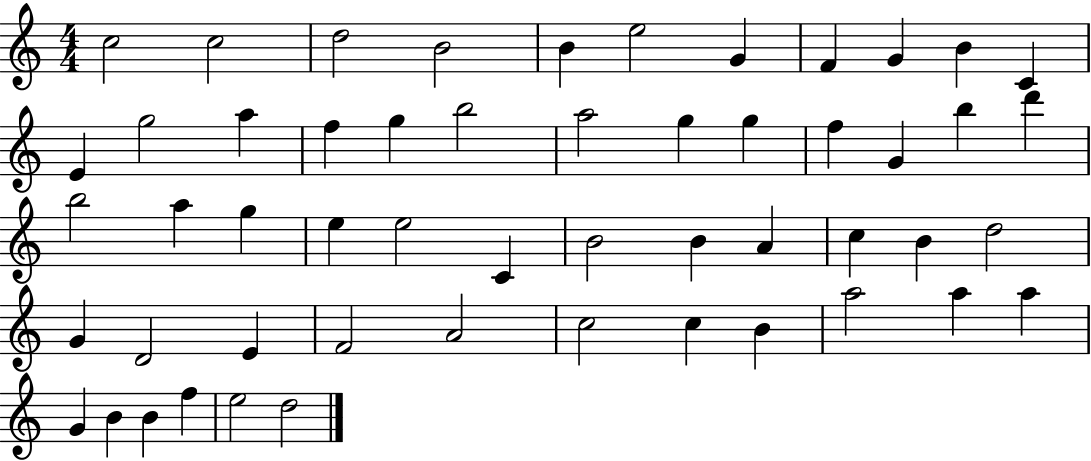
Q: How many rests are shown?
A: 0